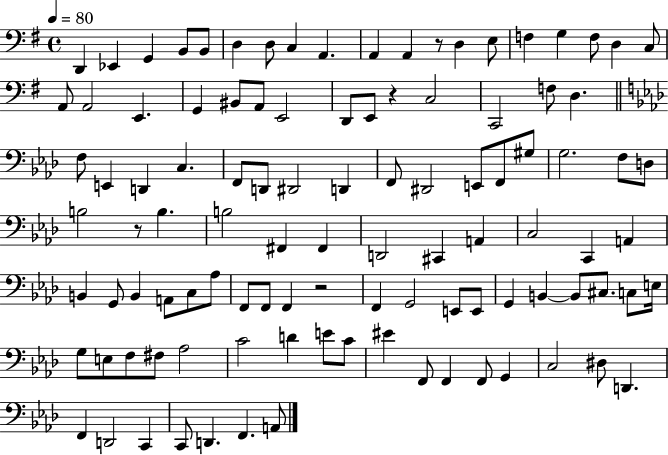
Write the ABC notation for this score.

X:1
T:
M:C
L:1/8
Q:1/4=80
K:G clef=bass
D,,2 _E,,2 G,,2 B,, B,, | D,2 D, C,2 A,,3 | A,,2 A,,2 z D,2 E, | =F,2 G,2 =F, D,2 C, |
A,, A,,4 E,,3 | G,,2 ^B,, A,, E,,4 | D,, E,, z2 C,4 | C,,4 =F, D,3 ||
K:Ab clef=bass
F, =E,,2 =D,,2 C,3 | F,, =D,, ^D,,4 =D,,2 | F,, ^D,,4 =E,, F,, ^G, | G,6 F, =D, |
=B,4 z =B,3 | =B,4 ^F,,2 ^F,,2 | =D,,4 ^C,,2 =A,,2 | C,4 C,,2 =A,,2 |
=B,,2 G,, =B,,2 =A,, C, _A, | F,, F,, F,,2 z4 | F,,2 G,,4 =E,, =E,, | G,,2 =B,,2- =B,, ^C,3/2 =C, =E,/2 |
G, =E, F, ^F, A,4 | C4 =D2 =E C | ^E2 F,, F,,2 F,, G,,2 | C,4 ^D, =D,,3 |
F,,2 =D,,4 C,,2 | C,, =D,,3 F,,3 =A,, |]